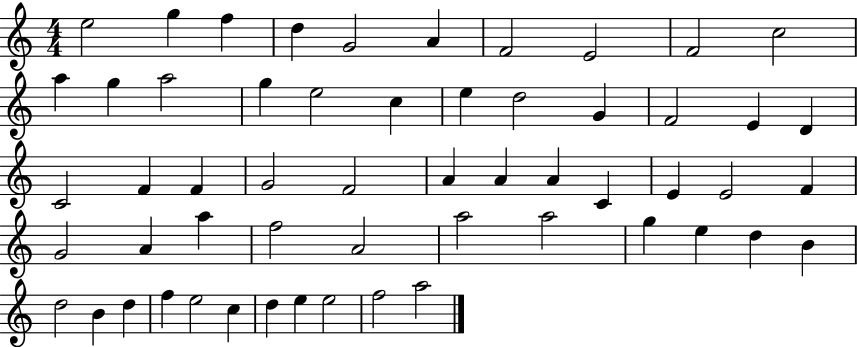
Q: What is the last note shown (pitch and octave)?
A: A5